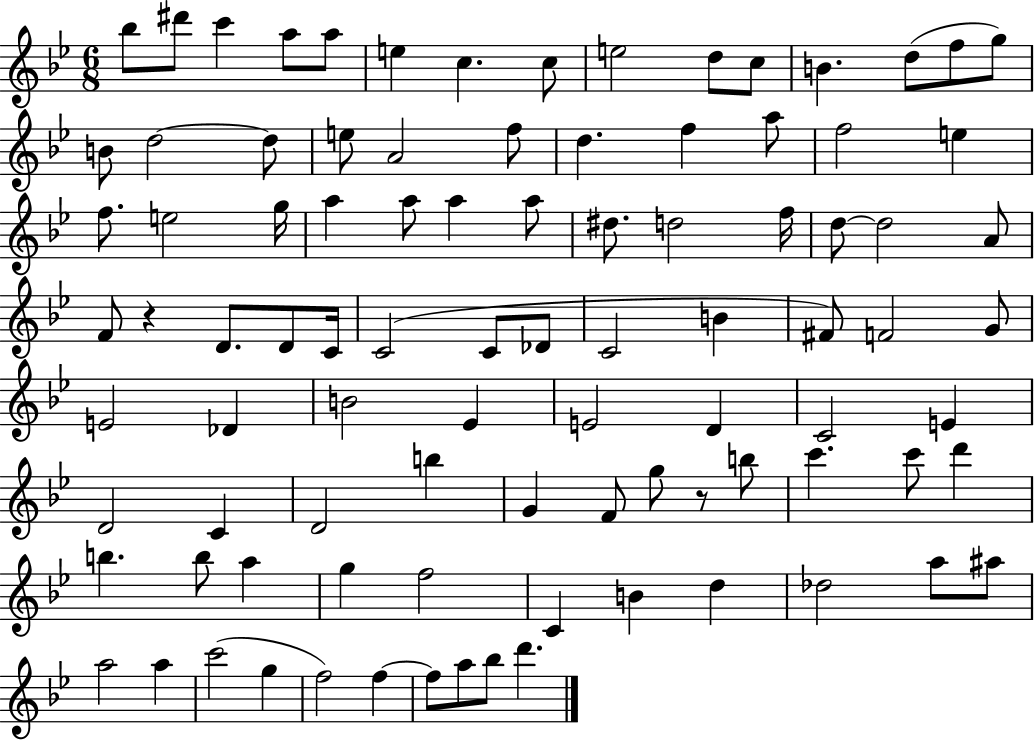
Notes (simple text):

Bb5/e D#6/e C6/q A5/e A5/e E5/q C5/q. C5/e E5/h D5/e C5/e B4/q. D5/e F5/e G5/e B4/e D5/h D5/e E5/e A4/h F5/e D5/q. F5/q A5/e F5/h E5/q F5/e. E5/h G5/s A5/q A5/e A5/q A5/e D#5/e. D5/h F5/s D5/e D5/h A4/e F4/e R/q D4/e. D4/e C4/s C4/h C4/e Db4/e C4/h B4/q F#4/e F4/h G4/e E4/h Db4/q B4/h Eb4/q E4/h D4/q C4/h E4/q D4/h C4/q D4/h B5/q G4/q F4/e G5/e R/e B5/e C6/q. C6/e D6/q B5/q. B5/e A5/q G5/q F5/h C4/q B4/q D5/q Db5/h A5/e A#5/e A5/h A5/q C6/h G5/q F5/h F5/q F5/e A5/e Bb5/e D6/q.